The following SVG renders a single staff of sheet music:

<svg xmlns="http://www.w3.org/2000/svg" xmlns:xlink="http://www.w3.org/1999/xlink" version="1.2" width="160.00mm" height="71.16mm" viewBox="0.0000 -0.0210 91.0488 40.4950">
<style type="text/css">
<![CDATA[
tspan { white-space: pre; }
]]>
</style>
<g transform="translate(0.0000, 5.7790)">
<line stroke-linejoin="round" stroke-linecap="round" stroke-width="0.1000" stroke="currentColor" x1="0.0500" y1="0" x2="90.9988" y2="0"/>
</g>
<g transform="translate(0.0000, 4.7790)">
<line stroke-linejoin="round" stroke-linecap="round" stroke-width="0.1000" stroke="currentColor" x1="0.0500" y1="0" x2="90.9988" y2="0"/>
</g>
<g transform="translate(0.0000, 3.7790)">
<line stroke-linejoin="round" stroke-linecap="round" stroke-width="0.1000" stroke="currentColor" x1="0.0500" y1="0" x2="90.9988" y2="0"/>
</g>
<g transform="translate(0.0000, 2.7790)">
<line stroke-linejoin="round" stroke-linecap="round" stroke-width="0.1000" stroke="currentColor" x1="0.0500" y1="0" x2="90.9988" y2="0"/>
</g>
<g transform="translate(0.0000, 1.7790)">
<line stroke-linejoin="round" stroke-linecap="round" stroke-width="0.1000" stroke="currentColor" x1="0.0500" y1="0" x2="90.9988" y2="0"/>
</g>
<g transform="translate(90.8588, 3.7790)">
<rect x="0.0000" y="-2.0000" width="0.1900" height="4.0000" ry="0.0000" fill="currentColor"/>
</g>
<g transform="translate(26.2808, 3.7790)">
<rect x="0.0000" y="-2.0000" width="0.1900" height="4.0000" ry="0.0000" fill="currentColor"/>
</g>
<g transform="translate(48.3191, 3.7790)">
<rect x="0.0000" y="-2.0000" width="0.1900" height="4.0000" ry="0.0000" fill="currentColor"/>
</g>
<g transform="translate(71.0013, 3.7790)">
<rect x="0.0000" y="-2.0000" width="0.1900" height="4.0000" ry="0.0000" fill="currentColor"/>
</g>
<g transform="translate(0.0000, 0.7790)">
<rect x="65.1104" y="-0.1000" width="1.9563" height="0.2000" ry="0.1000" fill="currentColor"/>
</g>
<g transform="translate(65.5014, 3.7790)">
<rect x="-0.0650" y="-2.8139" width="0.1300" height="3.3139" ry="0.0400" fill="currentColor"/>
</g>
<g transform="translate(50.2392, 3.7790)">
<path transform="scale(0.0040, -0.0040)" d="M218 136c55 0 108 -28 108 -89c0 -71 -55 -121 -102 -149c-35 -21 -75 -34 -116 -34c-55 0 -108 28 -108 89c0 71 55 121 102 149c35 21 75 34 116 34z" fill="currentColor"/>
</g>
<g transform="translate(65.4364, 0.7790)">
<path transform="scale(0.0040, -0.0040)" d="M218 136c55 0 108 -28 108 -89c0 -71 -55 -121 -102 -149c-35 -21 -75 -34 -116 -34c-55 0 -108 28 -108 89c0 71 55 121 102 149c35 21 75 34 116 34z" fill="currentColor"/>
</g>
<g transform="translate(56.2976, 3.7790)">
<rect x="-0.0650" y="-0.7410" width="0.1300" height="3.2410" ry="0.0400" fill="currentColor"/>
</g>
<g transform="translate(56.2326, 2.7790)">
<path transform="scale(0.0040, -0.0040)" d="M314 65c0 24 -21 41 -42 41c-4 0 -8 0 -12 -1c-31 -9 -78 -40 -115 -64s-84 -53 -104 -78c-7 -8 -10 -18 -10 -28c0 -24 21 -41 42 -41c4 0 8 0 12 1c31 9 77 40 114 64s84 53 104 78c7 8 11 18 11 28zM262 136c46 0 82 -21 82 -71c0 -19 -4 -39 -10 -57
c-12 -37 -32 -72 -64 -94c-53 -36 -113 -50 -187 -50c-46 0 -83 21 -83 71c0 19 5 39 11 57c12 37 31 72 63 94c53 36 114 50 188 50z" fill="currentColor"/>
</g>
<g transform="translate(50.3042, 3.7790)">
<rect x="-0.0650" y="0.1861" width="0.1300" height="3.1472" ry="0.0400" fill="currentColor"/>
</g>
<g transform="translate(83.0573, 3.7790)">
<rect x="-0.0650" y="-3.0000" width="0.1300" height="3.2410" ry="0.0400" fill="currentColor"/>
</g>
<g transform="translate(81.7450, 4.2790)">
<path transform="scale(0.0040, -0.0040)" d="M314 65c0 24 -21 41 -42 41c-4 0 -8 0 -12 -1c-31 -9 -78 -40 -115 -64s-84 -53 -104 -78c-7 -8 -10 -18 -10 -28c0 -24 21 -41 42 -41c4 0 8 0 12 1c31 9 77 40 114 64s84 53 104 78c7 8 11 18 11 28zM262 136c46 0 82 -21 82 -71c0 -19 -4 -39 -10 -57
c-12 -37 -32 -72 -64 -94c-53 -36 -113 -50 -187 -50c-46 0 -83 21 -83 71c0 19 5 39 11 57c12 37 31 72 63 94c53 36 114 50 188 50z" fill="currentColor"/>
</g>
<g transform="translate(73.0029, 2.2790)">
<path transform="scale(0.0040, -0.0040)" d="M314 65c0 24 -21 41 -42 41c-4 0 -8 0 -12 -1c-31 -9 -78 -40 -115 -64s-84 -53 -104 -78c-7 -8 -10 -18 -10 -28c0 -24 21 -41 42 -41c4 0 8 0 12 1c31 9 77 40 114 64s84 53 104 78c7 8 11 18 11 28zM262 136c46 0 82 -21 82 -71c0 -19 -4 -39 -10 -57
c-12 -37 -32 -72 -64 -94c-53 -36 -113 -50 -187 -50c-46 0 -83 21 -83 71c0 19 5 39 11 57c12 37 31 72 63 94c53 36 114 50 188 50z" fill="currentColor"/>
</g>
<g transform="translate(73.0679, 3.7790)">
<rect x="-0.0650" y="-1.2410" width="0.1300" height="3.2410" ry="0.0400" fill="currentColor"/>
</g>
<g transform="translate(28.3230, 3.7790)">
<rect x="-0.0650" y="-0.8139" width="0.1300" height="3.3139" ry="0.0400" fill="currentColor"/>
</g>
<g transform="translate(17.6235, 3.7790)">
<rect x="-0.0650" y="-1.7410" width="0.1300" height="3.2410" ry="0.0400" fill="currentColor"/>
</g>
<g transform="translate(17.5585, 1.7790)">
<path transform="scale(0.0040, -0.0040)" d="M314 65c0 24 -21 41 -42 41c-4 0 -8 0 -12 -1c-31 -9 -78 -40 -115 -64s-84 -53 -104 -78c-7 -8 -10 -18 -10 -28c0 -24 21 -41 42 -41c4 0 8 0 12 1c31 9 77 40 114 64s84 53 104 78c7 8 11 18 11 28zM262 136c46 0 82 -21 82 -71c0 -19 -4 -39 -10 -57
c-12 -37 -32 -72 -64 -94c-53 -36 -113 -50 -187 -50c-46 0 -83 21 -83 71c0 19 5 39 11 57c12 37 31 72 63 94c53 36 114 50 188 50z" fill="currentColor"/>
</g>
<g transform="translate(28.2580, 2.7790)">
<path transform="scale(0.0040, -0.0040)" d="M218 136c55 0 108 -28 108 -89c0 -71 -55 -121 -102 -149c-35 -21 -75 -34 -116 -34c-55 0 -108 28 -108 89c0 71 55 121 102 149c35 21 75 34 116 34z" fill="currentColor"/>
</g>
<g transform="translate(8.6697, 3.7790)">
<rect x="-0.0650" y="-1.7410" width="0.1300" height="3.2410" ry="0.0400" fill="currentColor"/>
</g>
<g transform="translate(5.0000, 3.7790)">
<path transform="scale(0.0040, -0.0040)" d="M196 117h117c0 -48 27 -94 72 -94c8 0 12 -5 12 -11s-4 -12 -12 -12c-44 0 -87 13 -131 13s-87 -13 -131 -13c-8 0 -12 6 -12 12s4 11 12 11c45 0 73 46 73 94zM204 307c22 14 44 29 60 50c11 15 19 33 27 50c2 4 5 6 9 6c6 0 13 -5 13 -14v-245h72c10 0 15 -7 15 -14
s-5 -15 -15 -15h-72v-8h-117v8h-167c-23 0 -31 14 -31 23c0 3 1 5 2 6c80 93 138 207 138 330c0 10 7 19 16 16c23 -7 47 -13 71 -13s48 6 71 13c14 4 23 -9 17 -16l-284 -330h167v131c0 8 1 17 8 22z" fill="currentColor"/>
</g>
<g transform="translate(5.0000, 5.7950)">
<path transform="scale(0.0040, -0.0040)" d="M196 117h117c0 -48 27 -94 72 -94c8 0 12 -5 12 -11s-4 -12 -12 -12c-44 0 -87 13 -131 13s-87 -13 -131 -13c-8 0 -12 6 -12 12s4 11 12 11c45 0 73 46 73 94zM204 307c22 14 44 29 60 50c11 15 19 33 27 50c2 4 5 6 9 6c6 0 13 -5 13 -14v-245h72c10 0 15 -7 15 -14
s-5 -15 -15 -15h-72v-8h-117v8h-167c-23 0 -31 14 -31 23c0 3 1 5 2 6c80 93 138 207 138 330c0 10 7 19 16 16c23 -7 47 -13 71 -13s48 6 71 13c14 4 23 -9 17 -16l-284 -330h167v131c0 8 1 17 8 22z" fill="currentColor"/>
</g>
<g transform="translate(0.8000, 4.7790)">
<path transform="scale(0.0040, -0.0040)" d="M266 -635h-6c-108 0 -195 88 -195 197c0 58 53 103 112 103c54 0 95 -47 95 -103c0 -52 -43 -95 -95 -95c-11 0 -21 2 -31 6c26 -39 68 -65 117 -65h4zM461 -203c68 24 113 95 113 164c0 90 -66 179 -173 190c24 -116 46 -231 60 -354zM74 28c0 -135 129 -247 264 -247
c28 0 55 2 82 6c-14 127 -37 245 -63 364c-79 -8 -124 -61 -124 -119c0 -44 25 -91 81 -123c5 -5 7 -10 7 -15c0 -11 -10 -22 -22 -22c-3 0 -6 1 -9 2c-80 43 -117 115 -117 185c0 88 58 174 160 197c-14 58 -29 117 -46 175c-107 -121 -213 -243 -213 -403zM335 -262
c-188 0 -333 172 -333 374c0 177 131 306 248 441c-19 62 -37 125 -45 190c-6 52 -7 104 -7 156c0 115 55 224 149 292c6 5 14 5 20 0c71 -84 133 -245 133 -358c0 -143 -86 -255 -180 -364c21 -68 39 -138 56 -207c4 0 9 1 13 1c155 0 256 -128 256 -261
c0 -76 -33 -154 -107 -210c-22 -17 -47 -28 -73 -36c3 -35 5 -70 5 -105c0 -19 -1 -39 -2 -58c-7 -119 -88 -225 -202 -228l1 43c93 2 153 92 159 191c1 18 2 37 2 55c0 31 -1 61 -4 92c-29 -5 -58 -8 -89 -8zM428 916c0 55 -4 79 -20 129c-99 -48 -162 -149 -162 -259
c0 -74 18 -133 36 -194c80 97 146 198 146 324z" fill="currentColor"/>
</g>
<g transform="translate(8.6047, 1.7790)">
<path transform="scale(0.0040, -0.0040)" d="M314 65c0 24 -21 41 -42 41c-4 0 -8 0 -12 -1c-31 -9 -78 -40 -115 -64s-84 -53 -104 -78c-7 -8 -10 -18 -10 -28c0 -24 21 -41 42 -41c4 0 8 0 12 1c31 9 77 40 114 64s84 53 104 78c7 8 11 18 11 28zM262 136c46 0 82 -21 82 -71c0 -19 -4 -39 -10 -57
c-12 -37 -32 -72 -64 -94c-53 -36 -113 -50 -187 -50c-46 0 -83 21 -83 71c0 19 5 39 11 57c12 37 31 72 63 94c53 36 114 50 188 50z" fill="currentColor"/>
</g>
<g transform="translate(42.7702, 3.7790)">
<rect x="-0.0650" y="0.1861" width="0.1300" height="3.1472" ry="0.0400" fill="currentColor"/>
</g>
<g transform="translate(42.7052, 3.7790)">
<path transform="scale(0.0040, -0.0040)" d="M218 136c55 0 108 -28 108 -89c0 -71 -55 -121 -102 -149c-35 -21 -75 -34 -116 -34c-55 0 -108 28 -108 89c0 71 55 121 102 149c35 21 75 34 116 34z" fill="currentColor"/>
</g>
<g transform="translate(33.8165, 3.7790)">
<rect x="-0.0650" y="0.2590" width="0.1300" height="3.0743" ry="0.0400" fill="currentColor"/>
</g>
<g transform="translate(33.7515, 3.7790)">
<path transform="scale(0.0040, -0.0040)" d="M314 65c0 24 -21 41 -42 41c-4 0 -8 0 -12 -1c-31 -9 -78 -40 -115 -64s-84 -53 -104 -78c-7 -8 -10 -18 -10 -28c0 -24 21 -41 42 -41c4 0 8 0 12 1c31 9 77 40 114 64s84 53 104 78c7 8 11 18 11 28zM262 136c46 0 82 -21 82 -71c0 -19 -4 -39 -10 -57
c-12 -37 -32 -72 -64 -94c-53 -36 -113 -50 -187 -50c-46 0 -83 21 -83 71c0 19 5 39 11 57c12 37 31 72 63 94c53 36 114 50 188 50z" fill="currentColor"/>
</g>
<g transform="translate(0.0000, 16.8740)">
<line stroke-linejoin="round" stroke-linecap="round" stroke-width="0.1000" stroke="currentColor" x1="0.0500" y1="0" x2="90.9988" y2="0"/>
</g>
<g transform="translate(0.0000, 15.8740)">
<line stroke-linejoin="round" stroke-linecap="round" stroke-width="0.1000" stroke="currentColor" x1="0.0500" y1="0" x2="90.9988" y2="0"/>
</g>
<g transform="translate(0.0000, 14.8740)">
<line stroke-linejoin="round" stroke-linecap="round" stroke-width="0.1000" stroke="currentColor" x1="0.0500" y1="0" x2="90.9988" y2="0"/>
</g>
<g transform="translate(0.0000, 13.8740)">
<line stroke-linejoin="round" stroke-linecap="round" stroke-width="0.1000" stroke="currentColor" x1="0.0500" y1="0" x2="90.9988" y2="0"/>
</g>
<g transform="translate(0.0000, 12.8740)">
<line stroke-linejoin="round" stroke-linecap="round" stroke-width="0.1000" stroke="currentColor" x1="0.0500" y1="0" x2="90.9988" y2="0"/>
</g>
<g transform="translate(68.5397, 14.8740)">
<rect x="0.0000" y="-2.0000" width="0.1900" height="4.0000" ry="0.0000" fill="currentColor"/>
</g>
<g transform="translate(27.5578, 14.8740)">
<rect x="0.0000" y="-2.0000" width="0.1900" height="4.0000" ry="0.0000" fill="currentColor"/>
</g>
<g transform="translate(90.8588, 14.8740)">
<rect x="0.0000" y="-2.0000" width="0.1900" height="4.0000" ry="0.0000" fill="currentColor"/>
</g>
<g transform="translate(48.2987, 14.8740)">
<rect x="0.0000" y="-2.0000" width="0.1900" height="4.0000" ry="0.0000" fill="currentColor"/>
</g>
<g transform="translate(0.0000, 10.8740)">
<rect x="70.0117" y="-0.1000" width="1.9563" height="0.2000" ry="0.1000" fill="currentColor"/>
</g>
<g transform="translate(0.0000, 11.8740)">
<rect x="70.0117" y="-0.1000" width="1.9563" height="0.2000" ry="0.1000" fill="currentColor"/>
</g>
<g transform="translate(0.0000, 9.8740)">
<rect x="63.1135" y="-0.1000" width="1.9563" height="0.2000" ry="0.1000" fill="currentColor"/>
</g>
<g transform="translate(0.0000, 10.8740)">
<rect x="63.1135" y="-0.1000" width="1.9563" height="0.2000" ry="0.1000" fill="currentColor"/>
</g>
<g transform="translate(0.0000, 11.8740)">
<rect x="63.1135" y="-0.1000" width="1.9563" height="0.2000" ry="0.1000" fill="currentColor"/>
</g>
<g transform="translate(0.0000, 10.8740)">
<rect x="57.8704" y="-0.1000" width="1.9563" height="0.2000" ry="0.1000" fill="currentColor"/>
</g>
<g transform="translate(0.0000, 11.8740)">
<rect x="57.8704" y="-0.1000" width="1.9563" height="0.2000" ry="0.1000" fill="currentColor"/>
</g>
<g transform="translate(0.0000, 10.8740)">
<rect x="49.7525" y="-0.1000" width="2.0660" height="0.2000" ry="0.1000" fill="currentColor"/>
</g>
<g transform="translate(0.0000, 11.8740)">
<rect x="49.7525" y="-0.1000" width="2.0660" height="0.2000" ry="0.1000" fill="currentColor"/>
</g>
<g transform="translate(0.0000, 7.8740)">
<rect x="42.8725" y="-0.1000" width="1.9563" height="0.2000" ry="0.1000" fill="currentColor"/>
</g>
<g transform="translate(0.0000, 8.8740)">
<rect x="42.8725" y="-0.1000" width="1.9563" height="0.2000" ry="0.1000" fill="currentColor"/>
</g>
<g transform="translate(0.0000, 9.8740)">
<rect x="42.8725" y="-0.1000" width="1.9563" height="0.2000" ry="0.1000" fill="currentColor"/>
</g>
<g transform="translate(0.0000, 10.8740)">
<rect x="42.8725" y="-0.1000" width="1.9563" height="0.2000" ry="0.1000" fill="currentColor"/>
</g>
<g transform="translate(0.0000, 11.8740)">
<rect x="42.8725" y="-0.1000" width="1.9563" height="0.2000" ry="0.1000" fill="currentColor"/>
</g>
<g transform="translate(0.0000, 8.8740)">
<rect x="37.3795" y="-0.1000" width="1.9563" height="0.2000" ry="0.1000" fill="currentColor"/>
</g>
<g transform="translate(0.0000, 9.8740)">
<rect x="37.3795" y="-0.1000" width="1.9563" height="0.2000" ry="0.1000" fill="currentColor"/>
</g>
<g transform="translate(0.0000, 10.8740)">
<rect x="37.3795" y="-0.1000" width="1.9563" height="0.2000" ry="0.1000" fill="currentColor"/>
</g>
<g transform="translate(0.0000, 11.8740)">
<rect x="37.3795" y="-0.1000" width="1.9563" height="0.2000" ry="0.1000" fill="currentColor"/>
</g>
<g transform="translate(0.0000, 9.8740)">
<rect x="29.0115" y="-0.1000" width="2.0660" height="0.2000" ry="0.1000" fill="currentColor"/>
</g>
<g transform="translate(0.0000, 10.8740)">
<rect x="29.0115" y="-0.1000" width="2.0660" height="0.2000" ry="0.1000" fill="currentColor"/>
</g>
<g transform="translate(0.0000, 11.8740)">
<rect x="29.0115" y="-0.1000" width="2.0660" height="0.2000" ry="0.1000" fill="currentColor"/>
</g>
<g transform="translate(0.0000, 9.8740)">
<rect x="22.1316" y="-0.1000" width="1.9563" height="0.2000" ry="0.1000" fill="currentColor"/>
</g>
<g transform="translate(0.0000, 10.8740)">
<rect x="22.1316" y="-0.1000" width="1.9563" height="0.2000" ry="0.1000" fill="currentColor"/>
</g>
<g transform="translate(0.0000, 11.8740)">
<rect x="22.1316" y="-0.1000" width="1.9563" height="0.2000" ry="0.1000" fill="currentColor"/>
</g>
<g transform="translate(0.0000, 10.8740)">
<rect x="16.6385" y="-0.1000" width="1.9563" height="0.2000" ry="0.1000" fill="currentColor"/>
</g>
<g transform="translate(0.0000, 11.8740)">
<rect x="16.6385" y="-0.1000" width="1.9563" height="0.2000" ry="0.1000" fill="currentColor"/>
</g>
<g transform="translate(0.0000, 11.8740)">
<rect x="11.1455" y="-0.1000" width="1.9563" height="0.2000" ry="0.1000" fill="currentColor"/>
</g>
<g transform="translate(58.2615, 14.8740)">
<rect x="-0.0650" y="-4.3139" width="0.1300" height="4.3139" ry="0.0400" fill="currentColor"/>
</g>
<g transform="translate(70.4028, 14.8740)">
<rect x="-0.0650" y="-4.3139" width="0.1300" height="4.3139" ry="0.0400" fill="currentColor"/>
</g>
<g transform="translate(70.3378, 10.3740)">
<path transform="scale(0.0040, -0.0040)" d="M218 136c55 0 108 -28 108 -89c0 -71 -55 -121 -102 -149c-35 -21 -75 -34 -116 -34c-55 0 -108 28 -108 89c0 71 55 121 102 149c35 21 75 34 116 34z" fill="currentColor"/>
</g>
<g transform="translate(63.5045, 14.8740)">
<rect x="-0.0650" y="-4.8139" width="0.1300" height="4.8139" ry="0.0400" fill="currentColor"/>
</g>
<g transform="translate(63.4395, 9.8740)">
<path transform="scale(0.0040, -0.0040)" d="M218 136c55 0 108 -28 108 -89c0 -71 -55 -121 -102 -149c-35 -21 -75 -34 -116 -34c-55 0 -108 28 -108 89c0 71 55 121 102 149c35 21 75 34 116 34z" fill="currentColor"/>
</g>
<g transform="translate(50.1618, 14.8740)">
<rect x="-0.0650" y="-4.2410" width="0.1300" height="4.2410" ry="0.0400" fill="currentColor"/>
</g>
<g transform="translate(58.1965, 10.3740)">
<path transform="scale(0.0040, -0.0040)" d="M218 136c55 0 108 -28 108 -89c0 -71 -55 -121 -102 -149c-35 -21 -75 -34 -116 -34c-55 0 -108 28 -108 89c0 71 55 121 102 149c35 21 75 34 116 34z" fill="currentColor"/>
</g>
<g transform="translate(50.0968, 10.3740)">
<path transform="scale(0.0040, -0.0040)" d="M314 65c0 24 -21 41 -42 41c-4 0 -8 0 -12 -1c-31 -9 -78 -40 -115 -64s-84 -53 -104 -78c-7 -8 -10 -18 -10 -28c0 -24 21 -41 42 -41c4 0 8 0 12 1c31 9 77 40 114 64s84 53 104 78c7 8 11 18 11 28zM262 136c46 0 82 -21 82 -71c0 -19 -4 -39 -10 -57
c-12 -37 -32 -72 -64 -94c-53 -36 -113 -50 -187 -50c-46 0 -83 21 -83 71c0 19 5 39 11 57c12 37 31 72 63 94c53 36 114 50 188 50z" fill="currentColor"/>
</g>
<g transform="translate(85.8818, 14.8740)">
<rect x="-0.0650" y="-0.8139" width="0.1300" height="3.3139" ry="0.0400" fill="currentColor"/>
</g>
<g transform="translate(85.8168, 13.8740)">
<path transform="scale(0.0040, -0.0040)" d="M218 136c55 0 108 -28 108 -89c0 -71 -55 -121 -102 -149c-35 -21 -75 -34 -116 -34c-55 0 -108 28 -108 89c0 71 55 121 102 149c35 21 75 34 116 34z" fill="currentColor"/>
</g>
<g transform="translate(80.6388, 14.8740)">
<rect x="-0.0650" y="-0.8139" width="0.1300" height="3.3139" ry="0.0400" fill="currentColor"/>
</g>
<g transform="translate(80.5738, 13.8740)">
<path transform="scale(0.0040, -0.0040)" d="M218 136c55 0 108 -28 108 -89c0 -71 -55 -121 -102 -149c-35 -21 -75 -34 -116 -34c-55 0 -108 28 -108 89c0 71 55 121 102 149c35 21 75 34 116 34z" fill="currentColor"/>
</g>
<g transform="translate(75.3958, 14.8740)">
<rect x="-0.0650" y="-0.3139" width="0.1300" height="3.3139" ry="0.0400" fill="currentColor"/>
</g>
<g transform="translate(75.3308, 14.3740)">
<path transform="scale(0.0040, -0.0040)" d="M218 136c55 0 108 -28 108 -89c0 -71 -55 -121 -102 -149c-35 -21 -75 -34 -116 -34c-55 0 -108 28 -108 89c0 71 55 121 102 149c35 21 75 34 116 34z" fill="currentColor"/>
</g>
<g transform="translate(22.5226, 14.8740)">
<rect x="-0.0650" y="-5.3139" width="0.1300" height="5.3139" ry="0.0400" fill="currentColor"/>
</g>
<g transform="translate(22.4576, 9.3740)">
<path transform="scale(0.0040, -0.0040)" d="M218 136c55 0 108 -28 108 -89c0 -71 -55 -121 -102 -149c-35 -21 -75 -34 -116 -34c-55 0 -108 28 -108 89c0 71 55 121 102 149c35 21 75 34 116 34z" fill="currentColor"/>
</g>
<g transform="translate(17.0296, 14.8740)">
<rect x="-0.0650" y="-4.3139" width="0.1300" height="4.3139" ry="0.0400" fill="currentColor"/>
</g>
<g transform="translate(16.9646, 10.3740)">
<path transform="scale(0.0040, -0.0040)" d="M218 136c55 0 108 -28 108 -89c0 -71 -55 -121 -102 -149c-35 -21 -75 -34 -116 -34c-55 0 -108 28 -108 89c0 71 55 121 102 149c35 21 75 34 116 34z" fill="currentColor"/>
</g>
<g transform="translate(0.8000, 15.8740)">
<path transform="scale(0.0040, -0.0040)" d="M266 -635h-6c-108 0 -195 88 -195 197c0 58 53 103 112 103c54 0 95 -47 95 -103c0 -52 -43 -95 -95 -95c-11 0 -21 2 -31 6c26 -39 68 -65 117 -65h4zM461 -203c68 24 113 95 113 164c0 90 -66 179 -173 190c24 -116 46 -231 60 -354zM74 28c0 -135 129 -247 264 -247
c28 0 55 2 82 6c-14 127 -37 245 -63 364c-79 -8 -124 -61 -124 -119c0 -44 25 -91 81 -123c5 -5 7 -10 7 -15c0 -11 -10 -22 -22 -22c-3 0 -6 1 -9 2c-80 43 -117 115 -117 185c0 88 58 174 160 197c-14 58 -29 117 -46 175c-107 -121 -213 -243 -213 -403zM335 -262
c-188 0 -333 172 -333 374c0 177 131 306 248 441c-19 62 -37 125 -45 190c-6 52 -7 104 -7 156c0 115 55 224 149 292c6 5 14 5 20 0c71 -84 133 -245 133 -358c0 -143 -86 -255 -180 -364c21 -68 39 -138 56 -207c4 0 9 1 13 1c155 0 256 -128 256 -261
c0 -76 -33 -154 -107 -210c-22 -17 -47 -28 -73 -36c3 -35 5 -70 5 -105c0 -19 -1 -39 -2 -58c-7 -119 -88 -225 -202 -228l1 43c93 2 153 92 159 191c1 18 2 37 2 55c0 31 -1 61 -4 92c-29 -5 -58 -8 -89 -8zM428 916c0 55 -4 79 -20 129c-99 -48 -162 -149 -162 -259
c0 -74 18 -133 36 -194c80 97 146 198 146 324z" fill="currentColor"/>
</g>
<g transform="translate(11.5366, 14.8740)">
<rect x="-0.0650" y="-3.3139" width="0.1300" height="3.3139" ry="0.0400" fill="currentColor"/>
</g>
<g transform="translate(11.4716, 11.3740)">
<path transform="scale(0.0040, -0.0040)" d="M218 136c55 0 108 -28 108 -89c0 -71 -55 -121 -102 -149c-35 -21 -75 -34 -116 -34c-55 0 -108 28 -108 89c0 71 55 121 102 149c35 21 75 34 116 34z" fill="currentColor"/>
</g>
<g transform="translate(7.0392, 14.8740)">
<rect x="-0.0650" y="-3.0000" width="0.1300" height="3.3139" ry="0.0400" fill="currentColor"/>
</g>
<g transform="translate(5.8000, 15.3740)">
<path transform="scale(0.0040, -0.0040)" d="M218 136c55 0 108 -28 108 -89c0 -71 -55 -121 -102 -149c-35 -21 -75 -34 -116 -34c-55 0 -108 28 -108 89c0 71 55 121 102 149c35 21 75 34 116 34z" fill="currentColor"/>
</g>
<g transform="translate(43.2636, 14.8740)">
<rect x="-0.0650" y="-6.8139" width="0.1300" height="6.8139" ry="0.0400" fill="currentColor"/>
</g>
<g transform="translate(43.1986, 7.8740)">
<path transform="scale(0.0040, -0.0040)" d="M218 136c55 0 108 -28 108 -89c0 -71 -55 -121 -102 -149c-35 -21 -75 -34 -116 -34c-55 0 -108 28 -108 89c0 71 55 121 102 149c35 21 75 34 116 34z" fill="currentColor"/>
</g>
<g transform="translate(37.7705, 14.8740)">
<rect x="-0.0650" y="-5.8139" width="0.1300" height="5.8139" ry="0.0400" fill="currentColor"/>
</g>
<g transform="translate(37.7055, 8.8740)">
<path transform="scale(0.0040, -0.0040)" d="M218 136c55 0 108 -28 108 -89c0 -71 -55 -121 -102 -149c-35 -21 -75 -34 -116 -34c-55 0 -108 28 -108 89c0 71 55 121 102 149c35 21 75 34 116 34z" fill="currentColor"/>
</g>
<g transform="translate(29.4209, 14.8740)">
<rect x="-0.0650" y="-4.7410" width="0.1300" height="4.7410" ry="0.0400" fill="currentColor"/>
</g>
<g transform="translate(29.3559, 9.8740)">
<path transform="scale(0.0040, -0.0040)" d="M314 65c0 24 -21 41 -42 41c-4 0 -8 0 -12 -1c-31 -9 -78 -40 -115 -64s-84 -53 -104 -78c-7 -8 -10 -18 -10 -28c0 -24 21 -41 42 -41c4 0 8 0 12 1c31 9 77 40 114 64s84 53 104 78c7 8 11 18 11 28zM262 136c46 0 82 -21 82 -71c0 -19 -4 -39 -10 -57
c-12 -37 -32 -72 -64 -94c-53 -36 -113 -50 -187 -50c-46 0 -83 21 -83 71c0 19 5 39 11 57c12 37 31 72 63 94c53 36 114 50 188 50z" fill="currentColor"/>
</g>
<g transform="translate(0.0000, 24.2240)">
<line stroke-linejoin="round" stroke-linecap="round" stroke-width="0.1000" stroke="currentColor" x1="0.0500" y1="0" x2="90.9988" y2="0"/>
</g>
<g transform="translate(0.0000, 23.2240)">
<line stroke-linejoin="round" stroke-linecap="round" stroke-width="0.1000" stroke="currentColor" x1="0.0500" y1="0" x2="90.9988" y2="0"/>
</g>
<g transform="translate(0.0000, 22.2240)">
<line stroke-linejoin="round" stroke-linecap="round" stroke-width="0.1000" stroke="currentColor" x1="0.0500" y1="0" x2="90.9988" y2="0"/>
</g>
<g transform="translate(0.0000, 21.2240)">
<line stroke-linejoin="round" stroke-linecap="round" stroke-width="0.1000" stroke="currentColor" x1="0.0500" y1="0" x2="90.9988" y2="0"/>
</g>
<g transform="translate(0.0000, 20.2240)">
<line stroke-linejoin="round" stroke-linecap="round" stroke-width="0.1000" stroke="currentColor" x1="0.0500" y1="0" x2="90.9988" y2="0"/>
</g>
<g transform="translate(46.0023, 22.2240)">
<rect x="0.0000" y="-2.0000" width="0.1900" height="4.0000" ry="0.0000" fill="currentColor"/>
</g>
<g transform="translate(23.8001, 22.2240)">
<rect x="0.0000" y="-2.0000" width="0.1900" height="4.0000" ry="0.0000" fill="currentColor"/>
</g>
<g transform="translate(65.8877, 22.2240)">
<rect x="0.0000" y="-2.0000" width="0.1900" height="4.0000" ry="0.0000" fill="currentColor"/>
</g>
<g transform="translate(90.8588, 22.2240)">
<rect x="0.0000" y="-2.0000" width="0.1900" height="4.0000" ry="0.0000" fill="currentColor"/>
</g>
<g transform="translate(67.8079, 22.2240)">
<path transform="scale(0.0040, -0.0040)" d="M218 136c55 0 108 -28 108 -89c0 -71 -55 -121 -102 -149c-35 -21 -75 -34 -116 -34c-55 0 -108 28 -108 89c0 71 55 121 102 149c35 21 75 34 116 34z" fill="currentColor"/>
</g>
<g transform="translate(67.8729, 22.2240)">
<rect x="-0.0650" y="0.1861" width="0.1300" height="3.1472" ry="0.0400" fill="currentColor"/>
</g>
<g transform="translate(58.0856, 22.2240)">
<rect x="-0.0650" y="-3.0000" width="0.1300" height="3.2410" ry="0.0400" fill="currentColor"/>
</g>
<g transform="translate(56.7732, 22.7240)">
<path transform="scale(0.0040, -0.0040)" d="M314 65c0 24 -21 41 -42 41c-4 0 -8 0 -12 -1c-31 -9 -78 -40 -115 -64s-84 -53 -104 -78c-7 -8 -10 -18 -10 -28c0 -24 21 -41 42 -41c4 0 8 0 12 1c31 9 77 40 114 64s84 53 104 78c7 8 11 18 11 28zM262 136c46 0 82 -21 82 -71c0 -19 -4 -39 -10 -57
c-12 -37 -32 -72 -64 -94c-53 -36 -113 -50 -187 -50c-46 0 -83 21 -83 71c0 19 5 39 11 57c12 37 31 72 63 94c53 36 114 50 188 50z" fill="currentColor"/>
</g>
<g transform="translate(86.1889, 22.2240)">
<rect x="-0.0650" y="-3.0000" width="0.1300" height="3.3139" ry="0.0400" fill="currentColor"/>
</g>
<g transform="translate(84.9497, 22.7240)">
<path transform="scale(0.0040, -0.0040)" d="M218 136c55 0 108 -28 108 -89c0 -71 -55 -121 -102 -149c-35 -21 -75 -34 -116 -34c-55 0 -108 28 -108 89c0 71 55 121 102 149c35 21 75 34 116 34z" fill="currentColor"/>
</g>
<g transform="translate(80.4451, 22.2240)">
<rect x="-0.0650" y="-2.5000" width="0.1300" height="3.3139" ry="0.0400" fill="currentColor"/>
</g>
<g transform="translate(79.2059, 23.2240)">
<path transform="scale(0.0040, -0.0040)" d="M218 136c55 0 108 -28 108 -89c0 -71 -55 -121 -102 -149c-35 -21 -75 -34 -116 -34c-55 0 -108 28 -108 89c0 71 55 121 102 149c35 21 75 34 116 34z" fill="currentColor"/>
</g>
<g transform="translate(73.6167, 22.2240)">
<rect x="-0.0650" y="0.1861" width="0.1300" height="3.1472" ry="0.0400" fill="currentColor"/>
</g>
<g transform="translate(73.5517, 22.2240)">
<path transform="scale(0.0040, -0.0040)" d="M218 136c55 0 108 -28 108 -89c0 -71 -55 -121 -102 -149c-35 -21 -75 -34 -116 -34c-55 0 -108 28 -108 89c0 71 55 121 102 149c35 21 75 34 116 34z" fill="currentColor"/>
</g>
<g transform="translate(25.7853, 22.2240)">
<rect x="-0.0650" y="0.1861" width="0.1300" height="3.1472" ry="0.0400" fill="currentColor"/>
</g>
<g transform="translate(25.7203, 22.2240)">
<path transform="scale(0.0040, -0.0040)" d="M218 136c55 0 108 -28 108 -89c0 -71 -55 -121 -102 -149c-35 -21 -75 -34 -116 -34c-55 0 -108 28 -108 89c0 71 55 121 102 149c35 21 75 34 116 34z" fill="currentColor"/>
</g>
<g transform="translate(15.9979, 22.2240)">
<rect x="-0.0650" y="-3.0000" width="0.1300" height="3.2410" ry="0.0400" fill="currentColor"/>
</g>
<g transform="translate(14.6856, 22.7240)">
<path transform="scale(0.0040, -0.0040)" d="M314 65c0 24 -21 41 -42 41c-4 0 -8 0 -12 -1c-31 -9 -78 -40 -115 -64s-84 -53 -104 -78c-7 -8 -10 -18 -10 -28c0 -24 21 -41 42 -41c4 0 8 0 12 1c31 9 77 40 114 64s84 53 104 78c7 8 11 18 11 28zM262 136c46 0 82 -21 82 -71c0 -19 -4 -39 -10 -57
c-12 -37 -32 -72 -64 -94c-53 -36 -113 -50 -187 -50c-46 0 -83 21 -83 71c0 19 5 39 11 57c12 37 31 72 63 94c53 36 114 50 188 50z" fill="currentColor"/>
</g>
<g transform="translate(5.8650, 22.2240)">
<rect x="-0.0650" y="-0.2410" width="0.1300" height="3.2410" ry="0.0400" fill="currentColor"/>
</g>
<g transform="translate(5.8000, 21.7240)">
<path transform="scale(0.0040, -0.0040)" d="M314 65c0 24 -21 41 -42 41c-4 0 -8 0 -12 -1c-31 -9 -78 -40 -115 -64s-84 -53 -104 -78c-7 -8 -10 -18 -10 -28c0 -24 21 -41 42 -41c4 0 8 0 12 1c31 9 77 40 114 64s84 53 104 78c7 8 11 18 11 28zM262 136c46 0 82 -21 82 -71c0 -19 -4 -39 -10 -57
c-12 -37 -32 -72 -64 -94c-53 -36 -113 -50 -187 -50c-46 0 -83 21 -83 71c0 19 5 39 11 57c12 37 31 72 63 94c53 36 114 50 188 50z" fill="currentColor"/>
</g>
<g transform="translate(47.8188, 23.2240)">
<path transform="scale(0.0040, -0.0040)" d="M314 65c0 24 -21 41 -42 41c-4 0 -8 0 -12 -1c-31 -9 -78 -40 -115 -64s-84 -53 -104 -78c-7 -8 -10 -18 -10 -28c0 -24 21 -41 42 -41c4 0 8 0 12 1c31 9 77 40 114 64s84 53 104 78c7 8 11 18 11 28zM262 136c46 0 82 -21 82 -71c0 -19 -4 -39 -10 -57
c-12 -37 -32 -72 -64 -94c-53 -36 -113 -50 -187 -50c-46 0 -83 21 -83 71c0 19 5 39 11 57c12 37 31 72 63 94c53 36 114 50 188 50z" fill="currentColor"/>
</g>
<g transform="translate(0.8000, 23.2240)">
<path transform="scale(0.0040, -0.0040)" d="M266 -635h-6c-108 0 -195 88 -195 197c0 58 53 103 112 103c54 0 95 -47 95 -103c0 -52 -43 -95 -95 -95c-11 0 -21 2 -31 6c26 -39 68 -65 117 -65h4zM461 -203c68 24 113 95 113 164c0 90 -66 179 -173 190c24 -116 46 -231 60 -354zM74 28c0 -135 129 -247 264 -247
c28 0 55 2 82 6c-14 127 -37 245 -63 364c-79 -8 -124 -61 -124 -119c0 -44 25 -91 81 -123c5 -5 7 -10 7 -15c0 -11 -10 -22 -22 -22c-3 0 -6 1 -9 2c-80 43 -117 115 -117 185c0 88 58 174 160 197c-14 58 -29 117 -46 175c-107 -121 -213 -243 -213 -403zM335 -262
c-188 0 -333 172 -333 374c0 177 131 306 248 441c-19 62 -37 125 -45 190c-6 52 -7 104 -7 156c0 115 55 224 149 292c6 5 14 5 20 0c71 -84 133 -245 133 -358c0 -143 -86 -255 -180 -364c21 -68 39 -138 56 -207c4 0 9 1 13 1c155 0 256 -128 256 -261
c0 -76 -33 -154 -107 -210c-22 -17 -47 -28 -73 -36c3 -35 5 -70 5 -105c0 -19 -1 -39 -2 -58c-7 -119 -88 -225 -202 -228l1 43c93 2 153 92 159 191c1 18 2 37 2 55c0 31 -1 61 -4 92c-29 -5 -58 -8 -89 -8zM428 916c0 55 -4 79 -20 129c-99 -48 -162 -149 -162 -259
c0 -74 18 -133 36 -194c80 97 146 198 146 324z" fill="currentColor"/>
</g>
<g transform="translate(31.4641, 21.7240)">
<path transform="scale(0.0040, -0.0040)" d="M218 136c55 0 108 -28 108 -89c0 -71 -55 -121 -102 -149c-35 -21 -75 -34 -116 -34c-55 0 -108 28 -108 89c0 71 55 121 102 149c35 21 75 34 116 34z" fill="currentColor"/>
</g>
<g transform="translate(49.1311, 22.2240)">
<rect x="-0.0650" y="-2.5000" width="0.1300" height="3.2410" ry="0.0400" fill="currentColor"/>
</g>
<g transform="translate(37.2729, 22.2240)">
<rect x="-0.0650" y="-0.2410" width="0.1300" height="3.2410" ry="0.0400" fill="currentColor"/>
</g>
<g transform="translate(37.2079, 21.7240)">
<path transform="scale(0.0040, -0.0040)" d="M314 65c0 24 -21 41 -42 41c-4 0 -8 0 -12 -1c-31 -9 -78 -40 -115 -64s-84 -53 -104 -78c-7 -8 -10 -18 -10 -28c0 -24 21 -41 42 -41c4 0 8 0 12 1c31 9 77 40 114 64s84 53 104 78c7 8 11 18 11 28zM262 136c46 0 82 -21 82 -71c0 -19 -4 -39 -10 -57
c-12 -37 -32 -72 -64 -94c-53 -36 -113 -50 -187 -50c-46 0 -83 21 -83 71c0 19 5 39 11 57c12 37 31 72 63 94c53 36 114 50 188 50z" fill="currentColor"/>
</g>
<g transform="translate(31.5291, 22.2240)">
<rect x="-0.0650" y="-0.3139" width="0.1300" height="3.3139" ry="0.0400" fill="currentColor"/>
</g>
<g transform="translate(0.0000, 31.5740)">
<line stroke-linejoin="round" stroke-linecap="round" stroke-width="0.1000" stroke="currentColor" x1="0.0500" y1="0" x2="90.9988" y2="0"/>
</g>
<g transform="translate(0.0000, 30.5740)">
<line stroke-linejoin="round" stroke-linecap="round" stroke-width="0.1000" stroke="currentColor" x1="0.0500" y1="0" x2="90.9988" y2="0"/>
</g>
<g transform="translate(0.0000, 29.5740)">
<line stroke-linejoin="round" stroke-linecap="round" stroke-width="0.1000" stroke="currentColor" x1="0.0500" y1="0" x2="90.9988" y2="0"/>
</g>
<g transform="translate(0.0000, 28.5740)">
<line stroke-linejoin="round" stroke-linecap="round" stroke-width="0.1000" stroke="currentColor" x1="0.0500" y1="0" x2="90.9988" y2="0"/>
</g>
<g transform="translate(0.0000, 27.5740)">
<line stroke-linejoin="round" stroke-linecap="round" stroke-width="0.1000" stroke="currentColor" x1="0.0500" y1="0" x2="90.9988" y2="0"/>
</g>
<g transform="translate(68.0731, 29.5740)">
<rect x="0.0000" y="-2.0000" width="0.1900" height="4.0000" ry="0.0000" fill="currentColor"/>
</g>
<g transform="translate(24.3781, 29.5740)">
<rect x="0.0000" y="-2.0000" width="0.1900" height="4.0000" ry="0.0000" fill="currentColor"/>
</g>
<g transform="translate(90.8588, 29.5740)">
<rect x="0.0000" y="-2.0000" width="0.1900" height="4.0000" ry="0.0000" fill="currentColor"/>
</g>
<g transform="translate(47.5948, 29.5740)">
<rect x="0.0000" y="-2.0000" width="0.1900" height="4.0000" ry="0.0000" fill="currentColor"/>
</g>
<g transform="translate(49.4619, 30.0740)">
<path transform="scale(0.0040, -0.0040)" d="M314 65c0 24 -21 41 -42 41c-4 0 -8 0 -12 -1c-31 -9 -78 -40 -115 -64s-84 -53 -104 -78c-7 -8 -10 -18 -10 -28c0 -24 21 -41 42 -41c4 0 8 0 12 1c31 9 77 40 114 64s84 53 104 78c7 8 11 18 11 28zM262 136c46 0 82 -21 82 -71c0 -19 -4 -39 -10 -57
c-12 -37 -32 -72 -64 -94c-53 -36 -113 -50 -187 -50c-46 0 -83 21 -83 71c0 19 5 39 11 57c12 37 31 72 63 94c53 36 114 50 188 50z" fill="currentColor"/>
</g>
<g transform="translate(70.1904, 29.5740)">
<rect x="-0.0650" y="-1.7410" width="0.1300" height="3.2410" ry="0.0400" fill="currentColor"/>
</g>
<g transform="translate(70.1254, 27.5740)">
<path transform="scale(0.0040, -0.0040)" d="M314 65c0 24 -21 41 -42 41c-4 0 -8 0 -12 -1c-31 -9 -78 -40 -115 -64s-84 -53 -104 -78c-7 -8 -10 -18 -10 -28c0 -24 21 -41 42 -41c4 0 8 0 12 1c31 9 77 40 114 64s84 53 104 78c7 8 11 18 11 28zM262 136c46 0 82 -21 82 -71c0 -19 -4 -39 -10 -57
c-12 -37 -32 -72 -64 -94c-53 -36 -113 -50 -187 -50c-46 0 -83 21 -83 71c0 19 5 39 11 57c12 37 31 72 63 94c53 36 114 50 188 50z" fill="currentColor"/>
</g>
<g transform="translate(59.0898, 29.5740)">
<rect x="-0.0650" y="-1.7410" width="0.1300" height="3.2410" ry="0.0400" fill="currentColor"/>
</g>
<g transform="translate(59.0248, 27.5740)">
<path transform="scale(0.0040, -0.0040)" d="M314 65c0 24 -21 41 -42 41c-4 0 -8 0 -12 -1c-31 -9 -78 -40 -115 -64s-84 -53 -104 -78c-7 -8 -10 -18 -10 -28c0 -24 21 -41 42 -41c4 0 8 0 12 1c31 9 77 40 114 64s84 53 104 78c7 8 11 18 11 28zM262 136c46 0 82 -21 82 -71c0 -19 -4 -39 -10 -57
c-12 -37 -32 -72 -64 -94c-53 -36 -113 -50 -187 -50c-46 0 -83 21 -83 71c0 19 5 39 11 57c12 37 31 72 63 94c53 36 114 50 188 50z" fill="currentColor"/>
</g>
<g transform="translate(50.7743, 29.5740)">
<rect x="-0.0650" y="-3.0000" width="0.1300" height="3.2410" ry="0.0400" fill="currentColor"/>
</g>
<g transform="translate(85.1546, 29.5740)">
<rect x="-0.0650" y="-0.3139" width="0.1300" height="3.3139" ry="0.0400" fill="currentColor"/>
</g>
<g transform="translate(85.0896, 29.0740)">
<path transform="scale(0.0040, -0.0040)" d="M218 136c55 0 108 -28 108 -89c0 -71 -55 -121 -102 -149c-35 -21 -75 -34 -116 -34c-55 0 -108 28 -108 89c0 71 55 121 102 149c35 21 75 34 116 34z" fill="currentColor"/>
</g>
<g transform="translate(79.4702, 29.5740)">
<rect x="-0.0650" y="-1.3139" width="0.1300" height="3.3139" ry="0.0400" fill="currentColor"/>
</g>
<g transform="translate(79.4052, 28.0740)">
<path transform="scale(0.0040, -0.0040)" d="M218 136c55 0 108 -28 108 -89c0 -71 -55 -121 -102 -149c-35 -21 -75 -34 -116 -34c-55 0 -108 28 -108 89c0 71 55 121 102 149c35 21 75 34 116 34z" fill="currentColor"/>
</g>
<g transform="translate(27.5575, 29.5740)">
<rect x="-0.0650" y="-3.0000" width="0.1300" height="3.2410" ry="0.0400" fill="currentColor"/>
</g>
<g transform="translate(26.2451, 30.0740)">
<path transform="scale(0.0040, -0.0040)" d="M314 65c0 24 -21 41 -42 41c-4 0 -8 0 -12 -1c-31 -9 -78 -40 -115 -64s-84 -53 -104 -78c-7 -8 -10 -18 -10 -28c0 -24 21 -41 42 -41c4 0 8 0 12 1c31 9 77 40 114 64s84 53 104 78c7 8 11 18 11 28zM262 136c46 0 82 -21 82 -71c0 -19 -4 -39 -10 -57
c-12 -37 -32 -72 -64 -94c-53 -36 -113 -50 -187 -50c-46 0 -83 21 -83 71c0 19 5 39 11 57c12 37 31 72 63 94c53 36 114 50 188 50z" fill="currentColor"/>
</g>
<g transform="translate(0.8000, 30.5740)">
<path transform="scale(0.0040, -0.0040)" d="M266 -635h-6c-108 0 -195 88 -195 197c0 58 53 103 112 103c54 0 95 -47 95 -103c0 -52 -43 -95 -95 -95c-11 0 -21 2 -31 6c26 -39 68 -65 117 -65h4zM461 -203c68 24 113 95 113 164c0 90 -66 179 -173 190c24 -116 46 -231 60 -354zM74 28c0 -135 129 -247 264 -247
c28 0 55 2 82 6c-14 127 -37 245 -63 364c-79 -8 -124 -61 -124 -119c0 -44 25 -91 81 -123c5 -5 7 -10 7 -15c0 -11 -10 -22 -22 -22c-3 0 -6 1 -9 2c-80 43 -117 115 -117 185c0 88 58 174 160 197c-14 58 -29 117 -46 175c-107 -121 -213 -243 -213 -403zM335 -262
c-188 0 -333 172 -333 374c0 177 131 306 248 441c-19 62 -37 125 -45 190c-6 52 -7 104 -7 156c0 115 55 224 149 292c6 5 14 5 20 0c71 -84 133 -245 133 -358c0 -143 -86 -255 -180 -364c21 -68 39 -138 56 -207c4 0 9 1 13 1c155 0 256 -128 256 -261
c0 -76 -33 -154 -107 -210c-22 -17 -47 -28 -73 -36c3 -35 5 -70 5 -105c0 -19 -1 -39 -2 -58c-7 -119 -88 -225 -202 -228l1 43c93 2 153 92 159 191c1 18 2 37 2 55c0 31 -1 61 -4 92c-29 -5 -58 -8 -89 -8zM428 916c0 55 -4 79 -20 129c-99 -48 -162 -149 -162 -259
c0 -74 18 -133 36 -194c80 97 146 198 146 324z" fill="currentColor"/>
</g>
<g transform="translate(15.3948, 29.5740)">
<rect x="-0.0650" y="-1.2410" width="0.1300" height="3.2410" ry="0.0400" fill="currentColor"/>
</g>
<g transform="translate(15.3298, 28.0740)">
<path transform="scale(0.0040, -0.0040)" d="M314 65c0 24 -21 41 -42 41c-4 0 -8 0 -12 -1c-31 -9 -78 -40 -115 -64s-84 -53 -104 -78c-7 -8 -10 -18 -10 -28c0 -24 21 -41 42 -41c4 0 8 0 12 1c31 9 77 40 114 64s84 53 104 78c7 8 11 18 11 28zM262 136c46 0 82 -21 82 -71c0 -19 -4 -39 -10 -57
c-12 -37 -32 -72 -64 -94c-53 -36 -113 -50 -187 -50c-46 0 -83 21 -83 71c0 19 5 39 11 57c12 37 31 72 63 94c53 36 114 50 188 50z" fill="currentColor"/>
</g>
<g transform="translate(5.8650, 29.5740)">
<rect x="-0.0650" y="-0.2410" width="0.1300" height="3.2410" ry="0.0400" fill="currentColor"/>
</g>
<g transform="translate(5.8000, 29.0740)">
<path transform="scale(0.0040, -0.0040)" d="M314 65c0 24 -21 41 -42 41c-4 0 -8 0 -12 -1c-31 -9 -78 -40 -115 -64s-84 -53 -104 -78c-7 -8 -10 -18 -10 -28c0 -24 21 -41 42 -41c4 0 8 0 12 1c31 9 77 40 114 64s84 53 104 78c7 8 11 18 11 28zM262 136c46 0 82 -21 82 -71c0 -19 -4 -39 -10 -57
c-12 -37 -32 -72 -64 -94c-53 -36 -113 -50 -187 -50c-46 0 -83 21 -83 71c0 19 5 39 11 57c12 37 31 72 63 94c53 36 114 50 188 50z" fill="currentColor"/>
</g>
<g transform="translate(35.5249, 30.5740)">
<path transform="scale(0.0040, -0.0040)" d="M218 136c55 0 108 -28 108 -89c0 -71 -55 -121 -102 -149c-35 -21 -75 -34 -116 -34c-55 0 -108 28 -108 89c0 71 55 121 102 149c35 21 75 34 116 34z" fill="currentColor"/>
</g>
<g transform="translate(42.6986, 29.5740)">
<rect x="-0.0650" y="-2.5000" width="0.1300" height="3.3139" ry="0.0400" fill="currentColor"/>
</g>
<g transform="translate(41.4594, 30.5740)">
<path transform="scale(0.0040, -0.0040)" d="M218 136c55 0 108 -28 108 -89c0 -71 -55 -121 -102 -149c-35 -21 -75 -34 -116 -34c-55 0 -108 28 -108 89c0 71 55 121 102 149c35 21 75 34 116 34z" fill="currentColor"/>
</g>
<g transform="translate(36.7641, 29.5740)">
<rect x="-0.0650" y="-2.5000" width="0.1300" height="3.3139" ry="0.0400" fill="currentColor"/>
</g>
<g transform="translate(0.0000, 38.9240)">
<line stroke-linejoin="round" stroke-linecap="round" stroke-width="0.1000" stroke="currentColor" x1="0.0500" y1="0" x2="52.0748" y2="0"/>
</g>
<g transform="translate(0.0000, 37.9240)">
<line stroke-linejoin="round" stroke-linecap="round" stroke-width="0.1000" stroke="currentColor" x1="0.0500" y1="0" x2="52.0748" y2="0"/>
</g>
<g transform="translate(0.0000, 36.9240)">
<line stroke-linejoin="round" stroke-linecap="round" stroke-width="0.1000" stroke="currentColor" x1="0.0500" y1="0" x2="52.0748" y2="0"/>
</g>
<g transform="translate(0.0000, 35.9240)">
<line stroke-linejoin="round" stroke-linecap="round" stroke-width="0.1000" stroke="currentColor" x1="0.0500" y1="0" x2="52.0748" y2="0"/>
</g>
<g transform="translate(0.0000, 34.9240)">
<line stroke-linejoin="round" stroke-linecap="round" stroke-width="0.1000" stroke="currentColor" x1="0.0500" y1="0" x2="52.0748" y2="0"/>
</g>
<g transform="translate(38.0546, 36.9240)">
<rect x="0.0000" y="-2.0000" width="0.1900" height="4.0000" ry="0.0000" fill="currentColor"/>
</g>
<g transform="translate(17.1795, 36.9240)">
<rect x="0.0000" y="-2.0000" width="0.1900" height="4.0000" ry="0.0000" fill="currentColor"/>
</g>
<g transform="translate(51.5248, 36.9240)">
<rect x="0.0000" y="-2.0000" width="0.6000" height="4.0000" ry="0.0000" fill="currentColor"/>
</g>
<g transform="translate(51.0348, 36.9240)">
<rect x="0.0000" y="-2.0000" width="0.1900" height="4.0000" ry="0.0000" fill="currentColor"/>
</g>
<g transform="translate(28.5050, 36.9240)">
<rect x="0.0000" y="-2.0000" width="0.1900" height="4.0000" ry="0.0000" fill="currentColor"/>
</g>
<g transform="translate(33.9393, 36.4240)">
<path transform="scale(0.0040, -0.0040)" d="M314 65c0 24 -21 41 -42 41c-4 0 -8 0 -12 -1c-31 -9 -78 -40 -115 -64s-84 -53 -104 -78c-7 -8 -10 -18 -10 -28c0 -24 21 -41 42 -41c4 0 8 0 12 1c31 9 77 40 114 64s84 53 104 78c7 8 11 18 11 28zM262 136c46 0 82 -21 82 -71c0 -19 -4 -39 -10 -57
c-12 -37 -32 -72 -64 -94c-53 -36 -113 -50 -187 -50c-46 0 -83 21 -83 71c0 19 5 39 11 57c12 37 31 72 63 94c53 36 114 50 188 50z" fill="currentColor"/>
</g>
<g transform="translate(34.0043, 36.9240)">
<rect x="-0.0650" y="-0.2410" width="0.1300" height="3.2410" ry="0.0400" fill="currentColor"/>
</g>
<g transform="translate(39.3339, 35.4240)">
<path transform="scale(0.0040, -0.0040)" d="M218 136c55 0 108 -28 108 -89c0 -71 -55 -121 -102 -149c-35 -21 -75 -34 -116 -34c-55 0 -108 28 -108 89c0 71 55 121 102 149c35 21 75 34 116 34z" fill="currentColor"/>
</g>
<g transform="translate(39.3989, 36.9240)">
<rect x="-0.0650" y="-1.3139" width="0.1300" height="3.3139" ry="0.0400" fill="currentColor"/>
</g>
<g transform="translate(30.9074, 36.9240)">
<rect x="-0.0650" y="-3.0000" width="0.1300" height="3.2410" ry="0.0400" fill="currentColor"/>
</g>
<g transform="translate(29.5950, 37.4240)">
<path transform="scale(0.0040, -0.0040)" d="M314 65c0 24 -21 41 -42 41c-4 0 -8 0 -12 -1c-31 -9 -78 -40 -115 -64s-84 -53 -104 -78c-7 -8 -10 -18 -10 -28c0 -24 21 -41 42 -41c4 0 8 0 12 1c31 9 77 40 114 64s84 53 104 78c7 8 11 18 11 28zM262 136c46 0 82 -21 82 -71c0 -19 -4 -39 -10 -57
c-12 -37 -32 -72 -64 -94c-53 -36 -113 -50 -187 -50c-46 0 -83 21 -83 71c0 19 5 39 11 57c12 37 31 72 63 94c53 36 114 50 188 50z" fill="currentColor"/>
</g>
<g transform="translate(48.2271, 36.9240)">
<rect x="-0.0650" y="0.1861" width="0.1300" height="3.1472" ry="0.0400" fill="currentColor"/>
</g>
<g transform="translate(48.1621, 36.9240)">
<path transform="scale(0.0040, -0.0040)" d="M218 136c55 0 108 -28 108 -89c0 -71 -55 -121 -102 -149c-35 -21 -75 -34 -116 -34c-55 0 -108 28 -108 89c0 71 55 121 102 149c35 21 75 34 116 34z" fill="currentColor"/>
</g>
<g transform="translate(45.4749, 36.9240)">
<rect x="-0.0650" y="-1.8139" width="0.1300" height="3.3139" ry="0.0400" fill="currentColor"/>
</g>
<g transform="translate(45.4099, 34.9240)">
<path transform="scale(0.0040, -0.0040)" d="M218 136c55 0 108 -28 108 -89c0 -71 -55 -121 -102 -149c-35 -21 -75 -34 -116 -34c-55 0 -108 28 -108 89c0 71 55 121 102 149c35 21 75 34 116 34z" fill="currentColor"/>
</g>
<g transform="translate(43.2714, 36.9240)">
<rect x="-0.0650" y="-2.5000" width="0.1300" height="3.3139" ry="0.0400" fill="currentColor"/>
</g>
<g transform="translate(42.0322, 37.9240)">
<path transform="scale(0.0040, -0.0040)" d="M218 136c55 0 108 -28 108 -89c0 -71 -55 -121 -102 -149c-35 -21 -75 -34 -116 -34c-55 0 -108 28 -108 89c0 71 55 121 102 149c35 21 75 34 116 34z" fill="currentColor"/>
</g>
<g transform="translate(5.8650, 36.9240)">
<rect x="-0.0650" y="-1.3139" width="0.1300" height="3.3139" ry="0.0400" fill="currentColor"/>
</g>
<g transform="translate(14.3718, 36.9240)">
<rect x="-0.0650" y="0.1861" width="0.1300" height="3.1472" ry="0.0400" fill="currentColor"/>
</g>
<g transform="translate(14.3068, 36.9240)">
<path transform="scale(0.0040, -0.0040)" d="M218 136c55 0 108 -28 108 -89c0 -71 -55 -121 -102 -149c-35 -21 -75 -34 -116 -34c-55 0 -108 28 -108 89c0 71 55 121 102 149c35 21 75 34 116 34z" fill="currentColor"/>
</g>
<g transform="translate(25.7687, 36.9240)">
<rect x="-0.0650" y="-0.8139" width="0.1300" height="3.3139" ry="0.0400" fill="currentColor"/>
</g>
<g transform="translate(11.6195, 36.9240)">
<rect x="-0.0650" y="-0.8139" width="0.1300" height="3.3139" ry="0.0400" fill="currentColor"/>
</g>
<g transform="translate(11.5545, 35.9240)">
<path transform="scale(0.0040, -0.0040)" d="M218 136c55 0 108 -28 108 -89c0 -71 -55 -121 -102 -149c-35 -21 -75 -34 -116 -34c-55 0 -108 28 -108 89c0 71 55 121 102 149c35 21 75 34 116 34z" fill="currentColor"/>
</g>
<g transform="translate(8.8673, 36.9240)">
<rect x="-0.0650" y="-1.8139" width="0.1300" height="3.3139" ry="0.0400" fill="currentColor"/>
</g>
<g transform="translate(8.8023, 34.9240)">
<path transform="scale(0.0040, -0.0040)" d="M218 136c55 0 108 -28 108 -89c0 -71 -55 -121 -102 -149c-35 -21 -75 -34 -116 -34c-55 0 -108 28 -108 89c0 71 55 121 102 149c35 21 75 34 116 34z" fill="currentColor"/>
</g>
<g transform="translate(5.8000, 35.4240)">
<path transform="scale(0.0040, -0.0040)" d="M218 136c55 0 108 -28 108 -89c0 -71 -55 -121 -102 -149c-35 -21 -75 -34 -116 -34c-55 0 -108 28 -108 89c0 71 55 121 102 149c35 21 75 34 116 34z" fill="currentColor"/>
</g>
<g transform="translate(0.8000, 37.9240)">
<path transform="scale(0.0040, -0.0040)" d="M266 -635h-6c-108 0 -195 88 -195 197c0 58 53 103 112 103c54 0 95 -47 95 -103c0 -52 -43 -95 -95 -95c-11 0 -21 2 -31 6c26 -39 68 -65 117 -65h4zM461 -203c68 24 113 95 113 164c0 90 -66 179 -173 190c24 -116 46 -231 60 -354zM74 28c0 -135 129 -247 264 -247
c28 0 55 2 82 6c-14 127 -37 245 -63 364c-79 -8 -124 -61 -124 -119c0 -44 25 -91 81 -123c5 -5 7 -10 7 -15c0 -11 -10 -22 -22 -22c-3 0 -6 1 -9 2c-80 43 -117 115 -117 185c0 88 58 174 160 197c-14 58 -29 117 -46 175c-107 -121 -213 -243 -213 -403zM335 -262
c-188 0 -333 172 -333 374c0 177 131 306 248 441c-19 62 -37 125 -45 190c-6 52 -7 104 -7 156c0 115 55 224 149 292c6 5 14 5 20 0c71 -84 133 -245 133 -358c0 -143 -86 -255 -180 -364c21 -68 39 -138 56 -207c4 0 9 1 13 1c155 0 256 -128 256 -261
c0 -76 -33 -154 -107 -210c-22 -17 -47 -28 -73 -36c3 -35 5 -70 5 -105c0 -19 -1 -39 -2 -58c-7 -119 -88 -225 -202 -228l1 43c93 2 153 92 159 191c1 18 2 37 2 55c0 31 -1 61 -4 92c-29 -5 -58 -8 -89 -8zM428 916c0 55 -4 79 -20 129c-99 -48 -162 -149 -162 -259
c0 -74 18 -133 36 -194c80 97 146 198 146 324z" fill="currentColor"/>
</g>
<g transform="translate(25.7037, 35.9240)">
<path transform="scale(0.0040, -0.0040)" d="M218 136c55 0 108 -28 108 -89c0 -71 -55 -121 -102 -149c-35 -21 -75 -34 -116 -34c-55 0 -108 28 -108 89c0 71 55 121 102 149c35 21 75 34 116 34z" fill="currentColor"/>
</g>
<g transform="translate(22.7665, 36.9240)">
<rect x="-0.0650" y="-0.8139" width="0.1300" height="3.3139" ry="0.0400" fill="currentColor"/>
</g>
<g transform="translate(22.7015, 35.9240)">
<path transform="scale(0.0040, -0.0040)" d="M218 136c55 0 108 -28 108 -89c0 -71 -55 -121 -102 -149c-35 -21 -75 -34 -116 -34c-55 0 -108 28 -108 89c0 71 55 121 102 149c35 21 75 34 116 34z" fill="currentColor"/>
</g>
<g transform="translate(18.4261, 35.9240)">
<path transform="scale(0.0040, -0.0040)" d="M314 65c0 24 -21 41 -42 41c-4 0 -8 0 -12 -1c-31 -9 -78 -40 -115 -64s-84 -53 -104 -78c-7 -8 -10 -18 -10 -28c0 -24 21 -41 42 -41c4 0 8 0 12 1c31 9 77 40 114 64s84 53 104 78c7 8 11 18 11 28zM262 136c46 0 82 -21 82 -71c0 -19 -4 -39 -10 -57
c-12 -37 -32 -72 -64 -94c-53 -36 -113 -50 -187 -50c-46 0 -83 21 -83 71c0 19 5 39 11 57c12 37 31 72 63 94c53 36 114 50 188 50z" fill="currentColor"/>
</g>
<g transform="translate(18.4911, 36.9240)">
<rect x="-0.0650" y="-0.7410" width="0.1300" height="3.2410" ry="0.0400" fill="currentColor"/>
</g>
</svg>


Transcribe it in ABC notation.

X:1
T:
M:4/4
L:1/8
K:C
f4 f4 | d2 B4 B2 | B2 d4 a2 | e4 A4 |
A2 b2 d'2 f'2 | e'4 g'2 b'2 | d'4 d'2 e'2 | d'2 c2 d2 d2 |
c4 A4 | B2 c2 c4 | G4 A4 | B2 B2 G2 A2 |
c4 e4 | A4 G2 G2 | A4 f4 | f4 e2 c2 |
e2 f2 d2 B2 | d4 d2 d2 | A4 c4 | e2 G2 f2 B2 |]